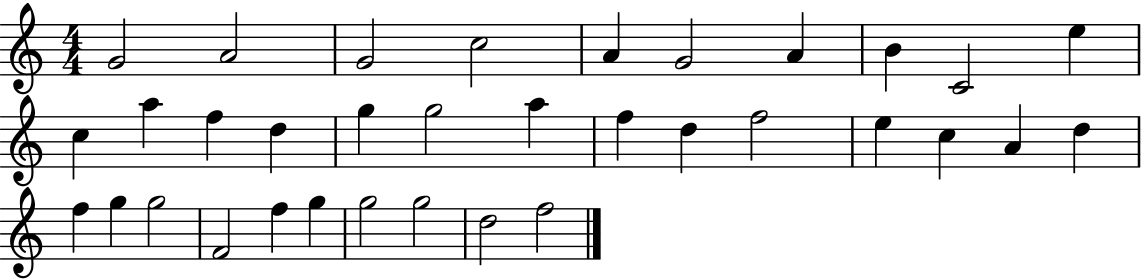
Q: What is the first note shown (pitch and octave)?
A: G4